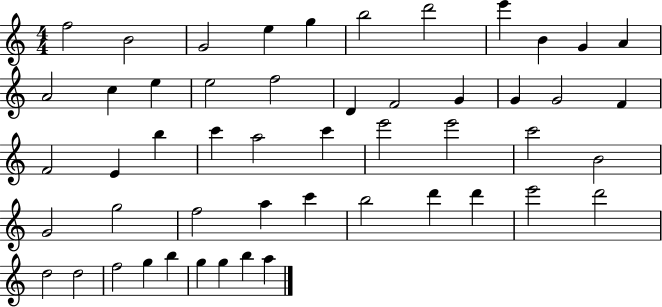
{
  \clef treble
  \numericTimeSignature
  \time 4/4
  \key c \major
  f''2 b'2 | g'2 e''4 g''4 | b''2 d'''2 | e'''4 b'4 g'4 a'4 | \break a'2 c''4 e''4 | e''2 f''2 | d'4 f'2 g'4 | g'4 g'2 f'4 | \break f'2 e'4 b''4 | c'''4 a''2 c'''4 | e'''2 e'''2 | c'''2 b'2 | \break g'2 g''2 | f''2 a''4 c'''4 | b''2 d'''4 d'''4 | e'''2 d'''2 | \break d''2 d''2 | f''2 g''4 b''4 | g''4 g''4 b''4 a''4 | \bar "|."
}